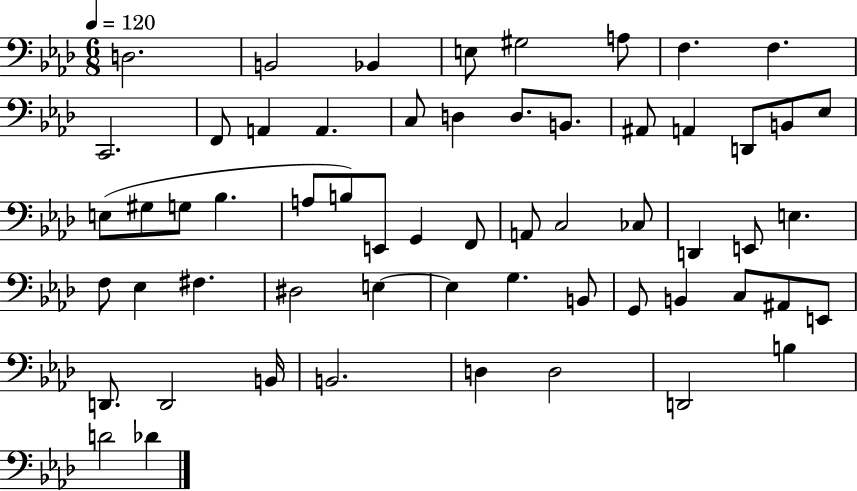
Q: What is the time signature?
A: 6/8